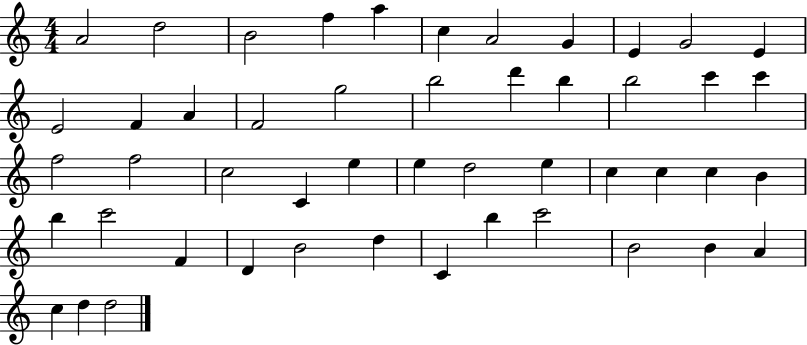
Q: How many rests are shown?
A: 0